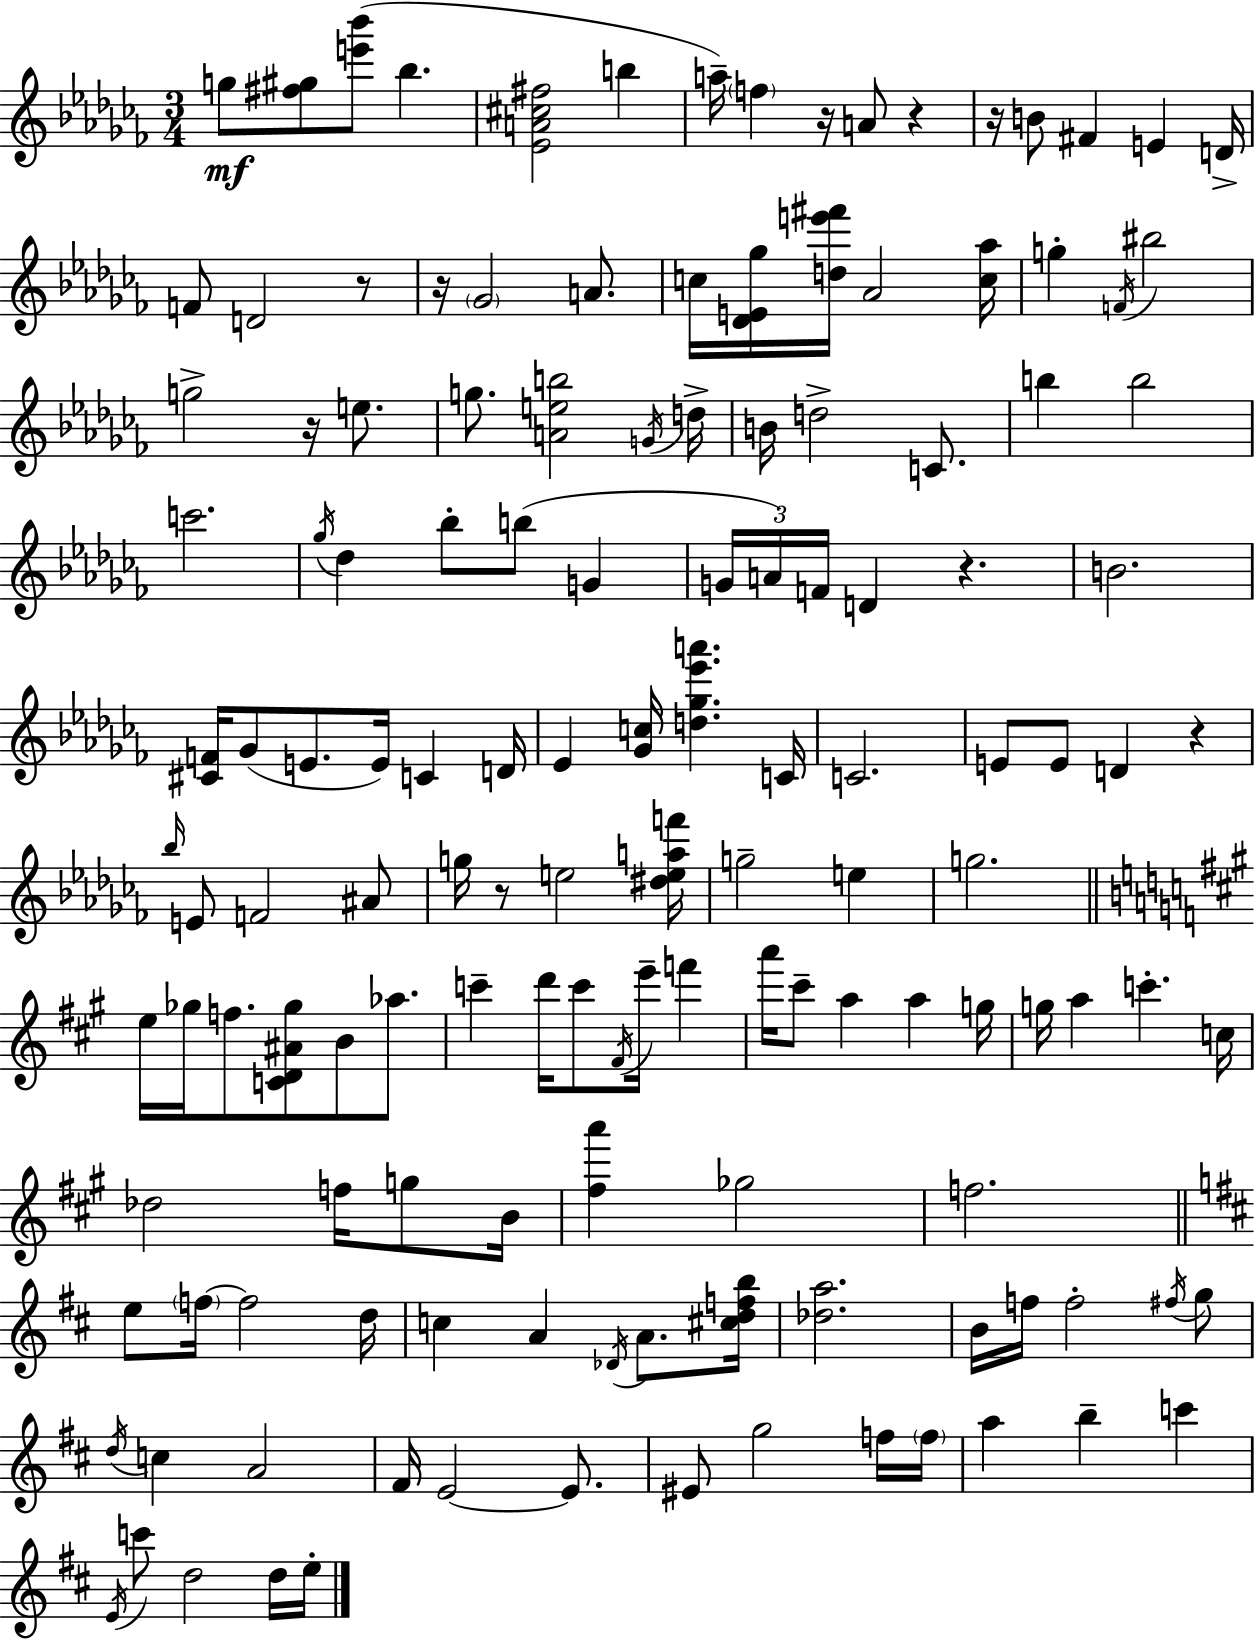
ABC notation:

X:1
T:
M:3/4
L:1/8
K:Abm
!mf!=g [^f^g] ([=e'b'] b3 | [E=A^c^f]4 =b2 | !tenuto!=a/2) =f2 z/2 =A z2 | z/2 =B ^F2 =E2 !accent!=D/2 |
=F =D4 z | z/2 G4 =A3/2 | =c/2 [D=Eg]/2 [=d=e'^f']/2 A4 [=ca]/2 | .=g2 {/=F/2} ^b4 |
!accent!=g4 z/2 =e3/2 | =g3/2 [=A=e=b]4 {/=G/2} !accent!=d/2 | =B/2 !accent!=d4 =C3/2 | =b2 =b4 |
=c'6 | {/g/2} d2 .b (=b =G2 | (3=G/2 =A/2) =F/2 =D2 z3 | =B6 |
[^C=F]/2 (G =E3/2 =E/2) =C2 =D/2 | E2 [G=c]/2 [=dge'=a']3 =C/2 | =C6 | =E =E =D2 z2 |
{b/2} =E =F4 ^A | =g/2 z =e4 [^d=e=a=f']/2 | !tenuto!=g4 =e2 | =g6 ||
K:A
e/2 _g/2 =f3/2 [=CD^A_g] B _a3/2 | !tenuto!=c'2 d'/2 =c' {/F/2} !tenuto!e'/2 =f'2 | a'/2 !tenuto!c' a2 a2 =g/2 | =g/2 a2 .=c'3 =c/2 |
_d4 =f/2 =g B/2 | [fa']2 _g4 | =f6 ||
K:Bm
e =f/2- =f4 d/2 | =c2 A2 {/_D/2} A3/2 [^c=d=fb]/2 | [_da]6 | B/2 =f/2 .=f4 {/^f/2} g |
{/d/2} =c2 A4 | F/2 E4- E3/2 | ^E g4 =f/2 =f/2 | a2 !tenuto!b2 =c'2 |
{/E/2} =c' d4 d/2 .e/2 |]